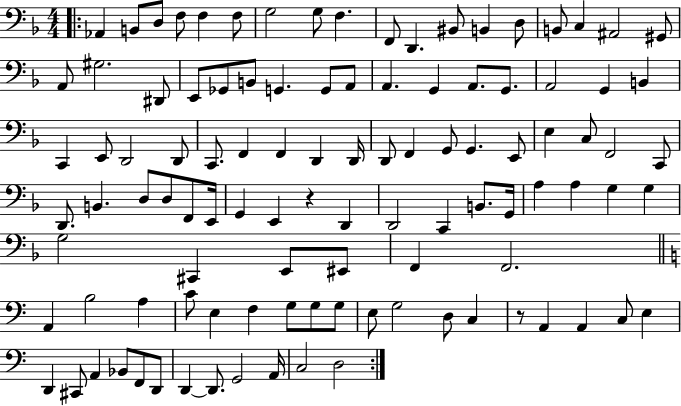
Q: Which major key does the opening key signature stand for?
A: F major